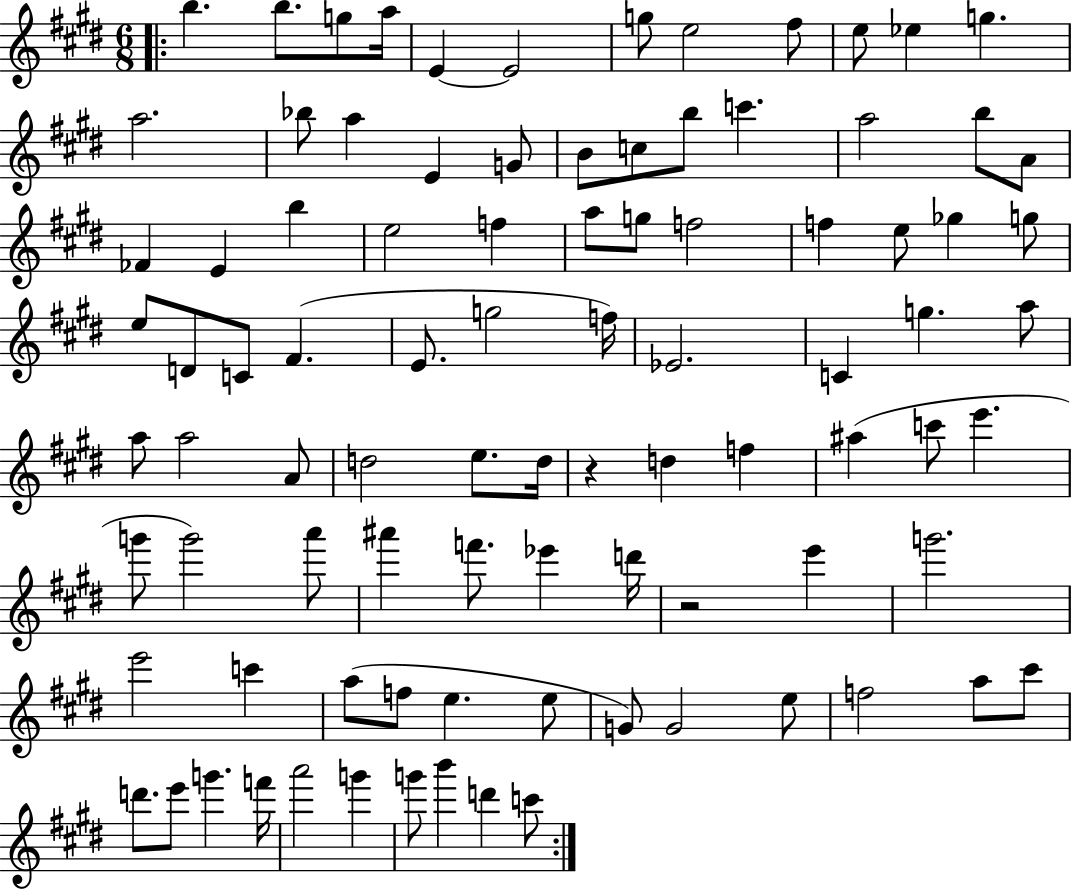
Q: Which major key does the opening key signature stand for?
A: E major